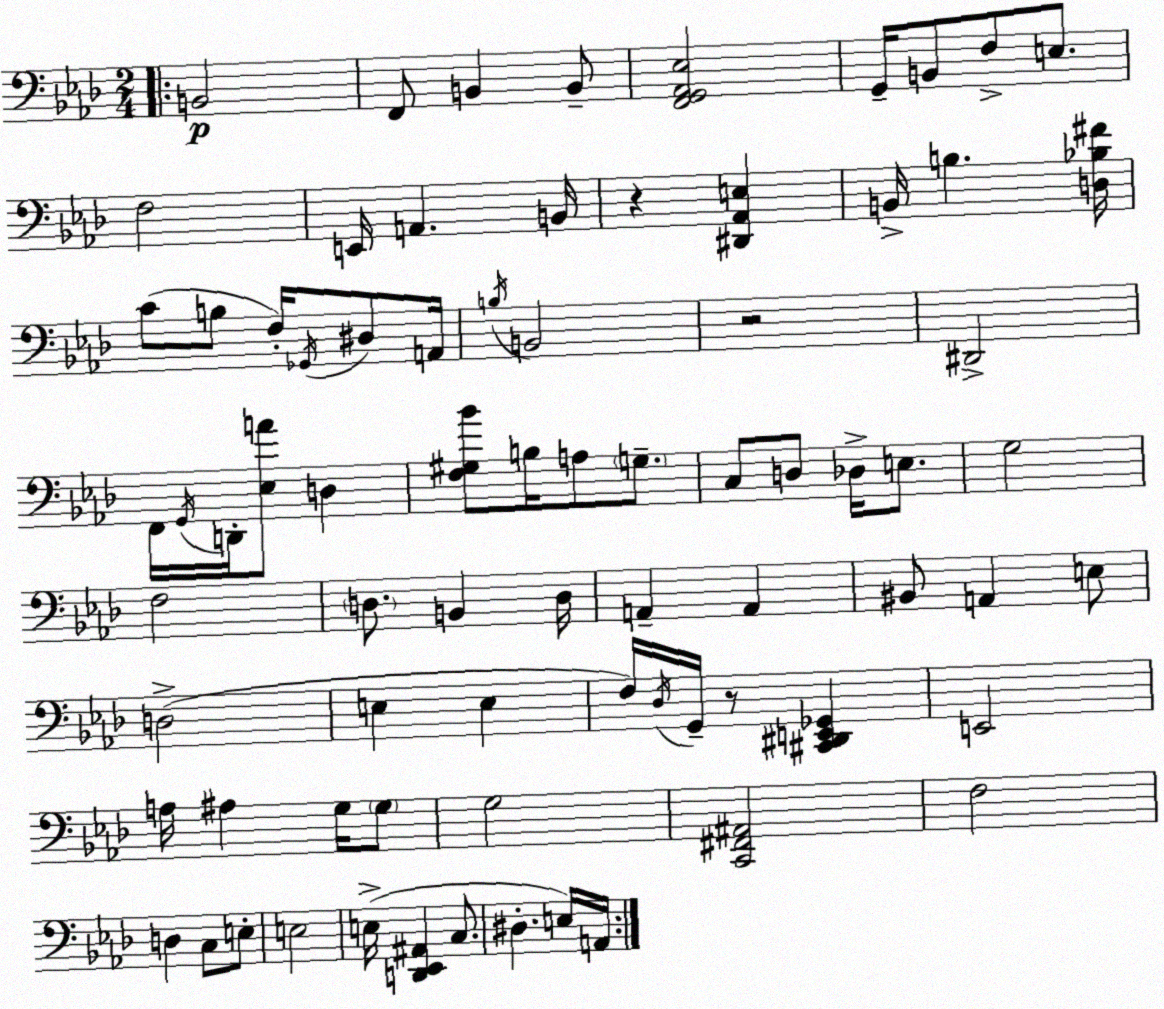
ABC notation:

X:1
T:
M:2/4
L:1/8
K:Ab clef=bass
|: !p!=B,,4 | F,, =B,,2 !tenuto!=B,, | [F,,G,,A,,E,]4 | !tenuto!G,,/2 =B,, !accent!F, =E,3/2 |
F,4 | =E,,/2 =A,,3 =B,,/2 | z2 [^D,,A,,=E,]2 | !accent!=B,,/2 =B,3 [=D,_B,^F]/2 |
(C =B, .F,/2) {/_G,,/2} ^D, =A,,/2 | {/=B,/2} =B,,4 | z4 | !accent!^D,,4 |
F,,/2 {/G,,/2} .=D,,/2 [E,=A] =D,2 | [F,^G,B] =B,/2 =A, !tenuto!=G,3/2 | C, =D, !accent!_D,/2 =E,3/2 | G,4 |
F,4 | =D,3/2 =B,,2 =D,/2 | !tenuto!=A,,2 =A,,2 | ^B,, =A,,2 =E, |
(!accent!=D,4 | =E,2 =E,2 | F,/2) {/D,/2} !tenuto!G,,/2 z [^C,,^D,,=E,,_G,,]2 | =E,,4 |
=A,/2 ^A,2 G,/2 G, | G,4 | [C,,^F,,^A,,]4 | F,4 |
=D,2 C, .=E, | =E,4 | (!accent!=E,/2 [=D,,_E,,^A,,]2 C,3/2 | .^D,3 =E,/2) =A,,/2 :|